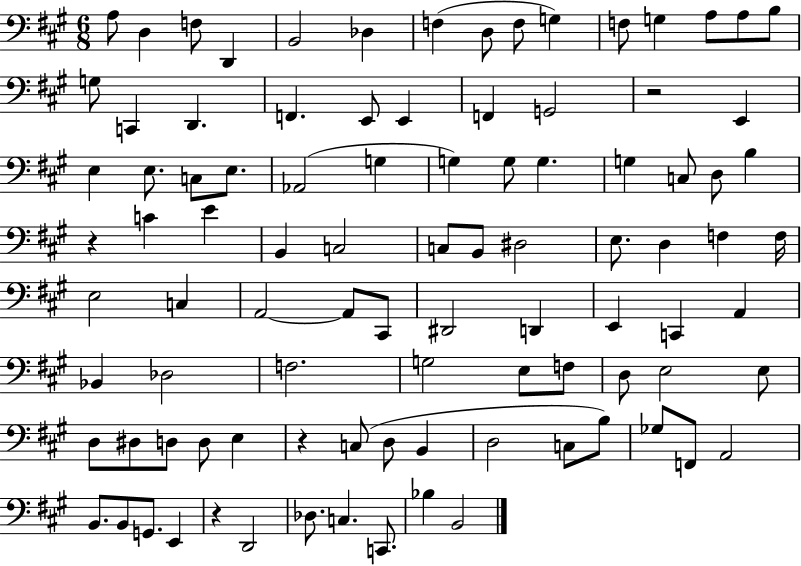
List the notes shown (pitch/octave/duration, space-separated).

A3/e D3/q F3/e D2/q B2/h Db3/q F3/q D3/e F3/e G3/q F3/e G3/q A3/e A3/e B3/e G3/e C2/q D2/q. F2/q. E2/e E2/q F2/q G2/h R/h E2/q E3/q E3/e. C3/e E3/e. Ab2/h G3/q G3/q G3/e G3/q. G3/q C3/e D3/e B3/q R/q C4/q E4/q B2/q C3/h C3/e B2/e D#3/h E3/e. D3/q F3/q F3/s E3/h C3/q A2/h A2/e C#2/e D#2/h D2/q E2/q C2/q A2/q Bb2/q Db3/h F3/h. G3/h E3/e F3/e D3/e E3/h E3/e D3/e D#3/e D3/e D3/e E3/q R/q C3/e D3/e B2/q D3/h C3/e B3/e Gb3/e F2/e A2/h B2/e. B2/e G2/e. E2/q R/q D2/h Db3/e. C3/q. C2/e. Bb3/q B2/h